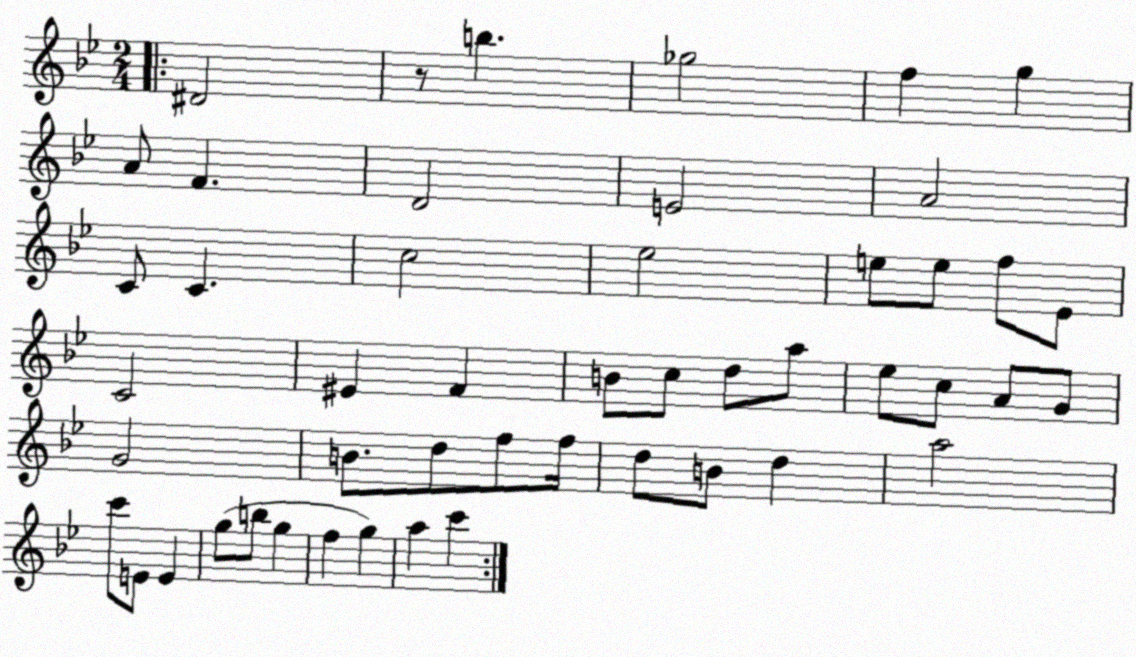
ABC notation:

X:1
T:
M:2/4
L:1/8
K:Bb
|: ^D4 | z =b3 | _g4 | f2 g2 |
A F3 | D4 | =E4 | A4 |
C C3 | c4 | e4 | =e =e f _E |
C4 | ^E2 F2 | =B c d a | e c A G |
G4 | =B3/2 d f f/2 | d =B d2 | a4 |
c' =E =E2 | (g =b g2 | f2 g2) | a2 c'2 :|